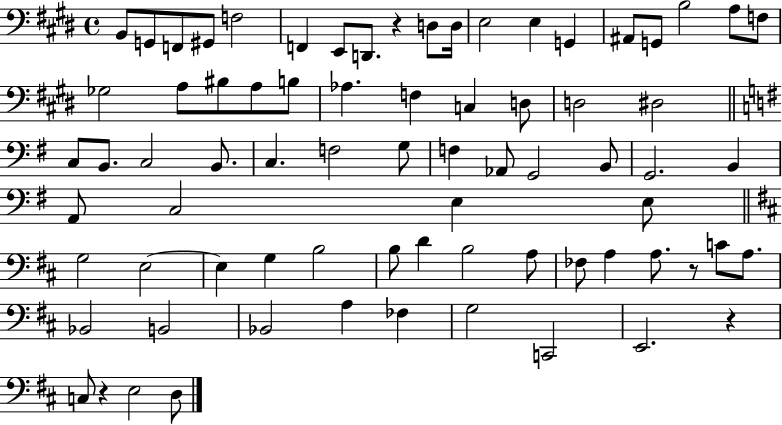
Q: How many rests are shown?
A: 4